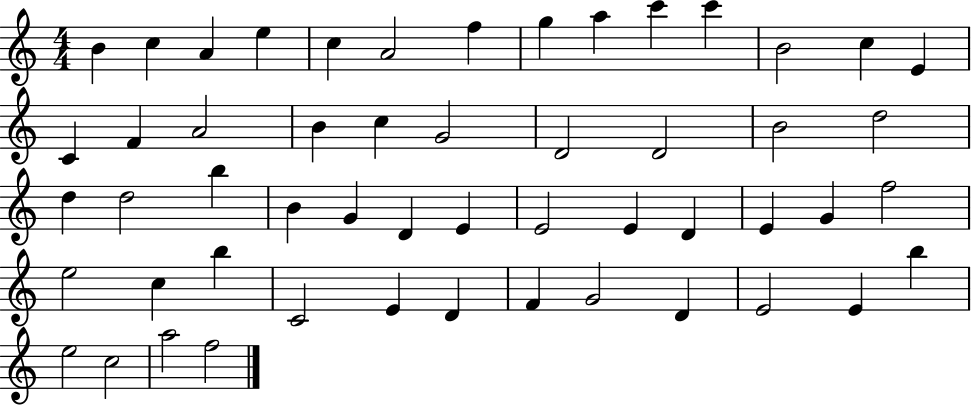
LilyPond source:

{
  \clef treble
  \numericTimeSignature
  \time 4/4
  \key c \major
  b'4 c''4 a'4 e''4 | c''4 a'2 f''4 | g''4 a''4 c'''4 c'''4 | b'2 c''4 e'4 | \break c'4 f'4 a'2 | b'4 c''4 g'2 | d'2 d'2 | b'2 d''2 | \break d''4 d''2 b''4 | b'4 g'4 d'4 e'4 | e'2 e'4 d'4 | e'4 g'4 f''2 | \break e''2 c''4 b''4 | c'2 e'4 d'4 | f'4 g'2 d'4 | e'2 e'4 b''4 | \break e''2 c''2 | a''2 f''2 | \bar "|."
}